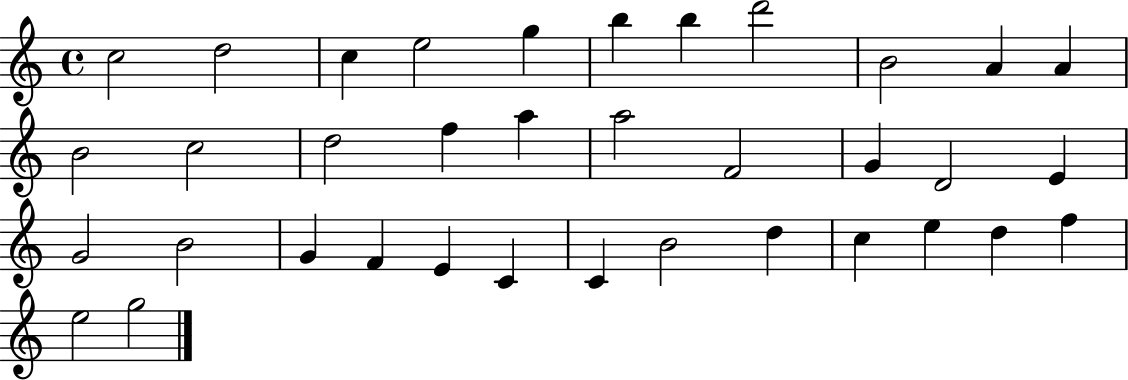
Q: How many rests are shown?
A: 0